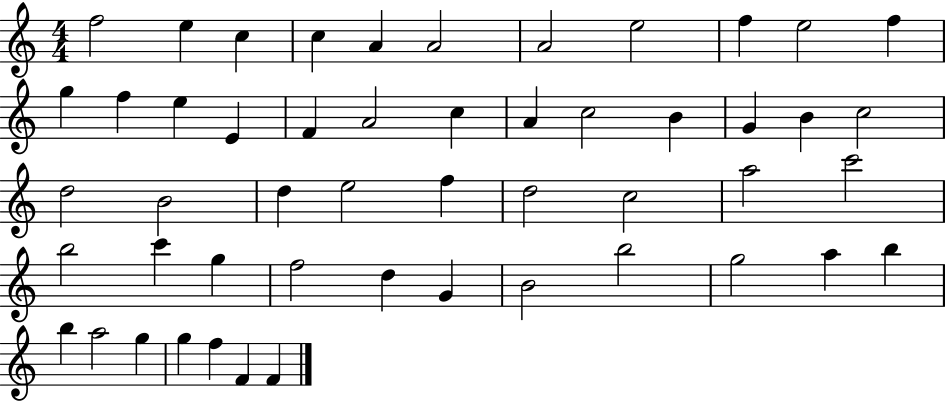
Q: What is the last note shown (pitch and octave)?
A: F4